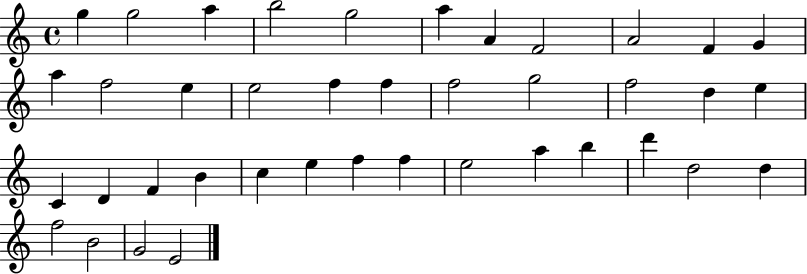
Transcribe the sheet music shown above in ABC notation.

X:1
T:
M:C
L:1/8
K:C
g2 g4 a2 | b4 g4 | a2 A2 F4 | A4 F2 G2 |
a2 f4 e2 | e4 f2 f2 | f4 g4 | f4 d2 e2 |
C2 D2 F2 B2 | c2 e2 f2 f2 | e4 a2 b2 | d'2 d4 d2 |
f4 B4 | G4 E4 |]